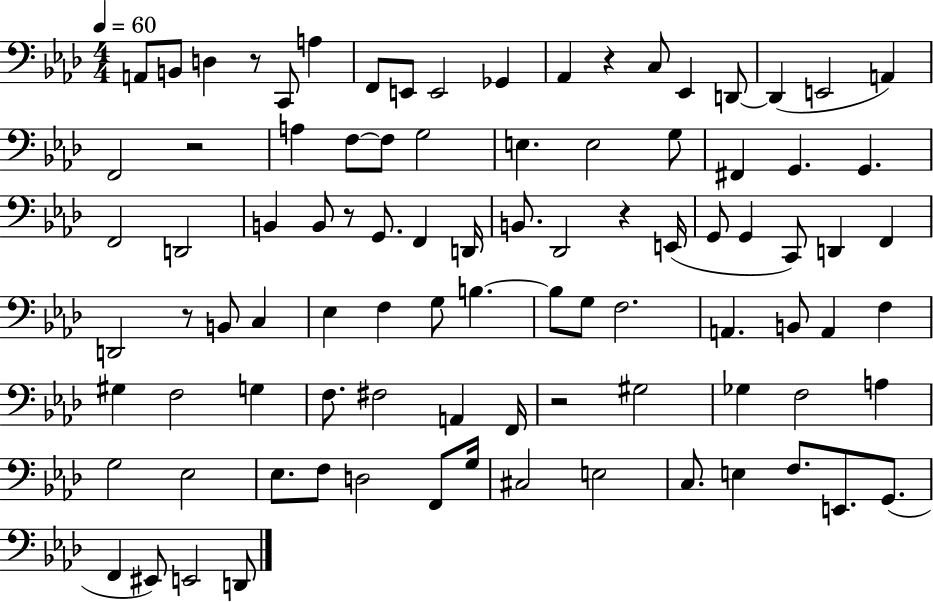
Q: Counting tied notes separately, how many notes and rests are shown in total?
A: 92